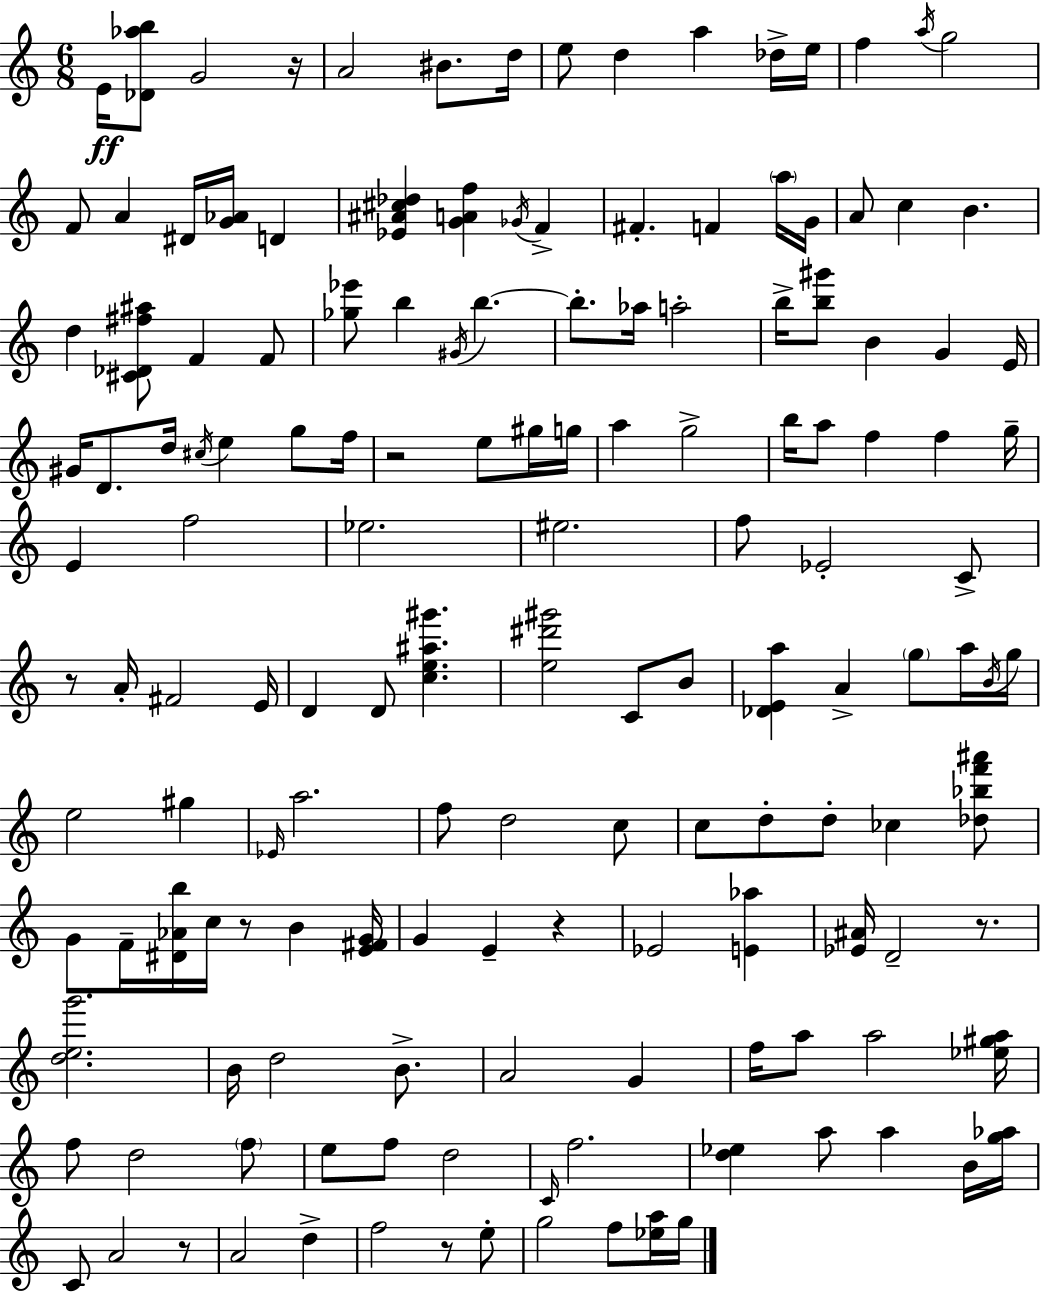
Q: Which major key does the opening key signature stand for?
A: C major